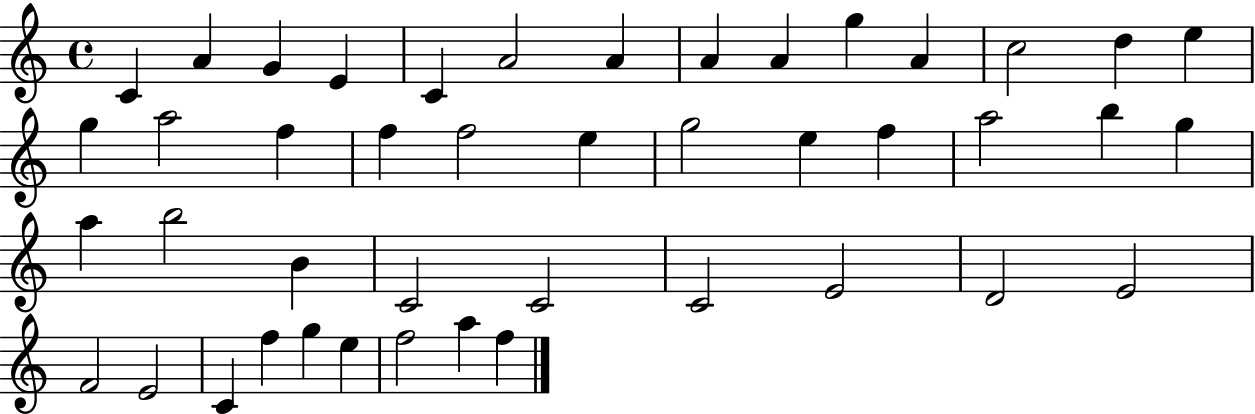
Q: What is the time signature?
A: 4/4